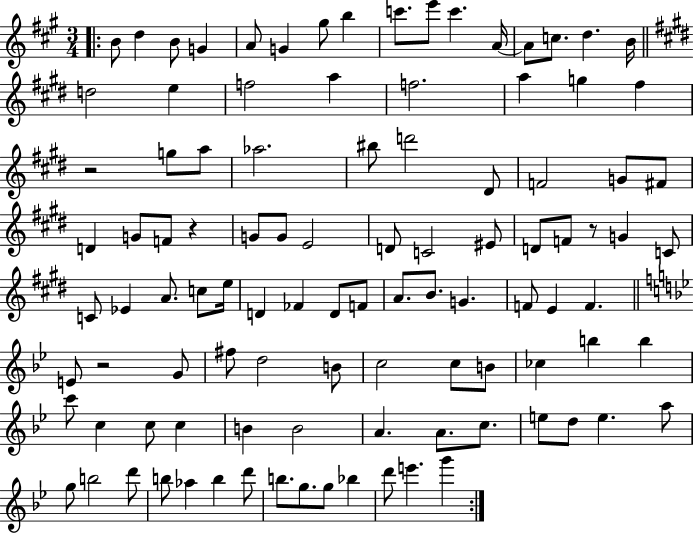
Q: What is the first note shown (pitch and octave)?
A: B4